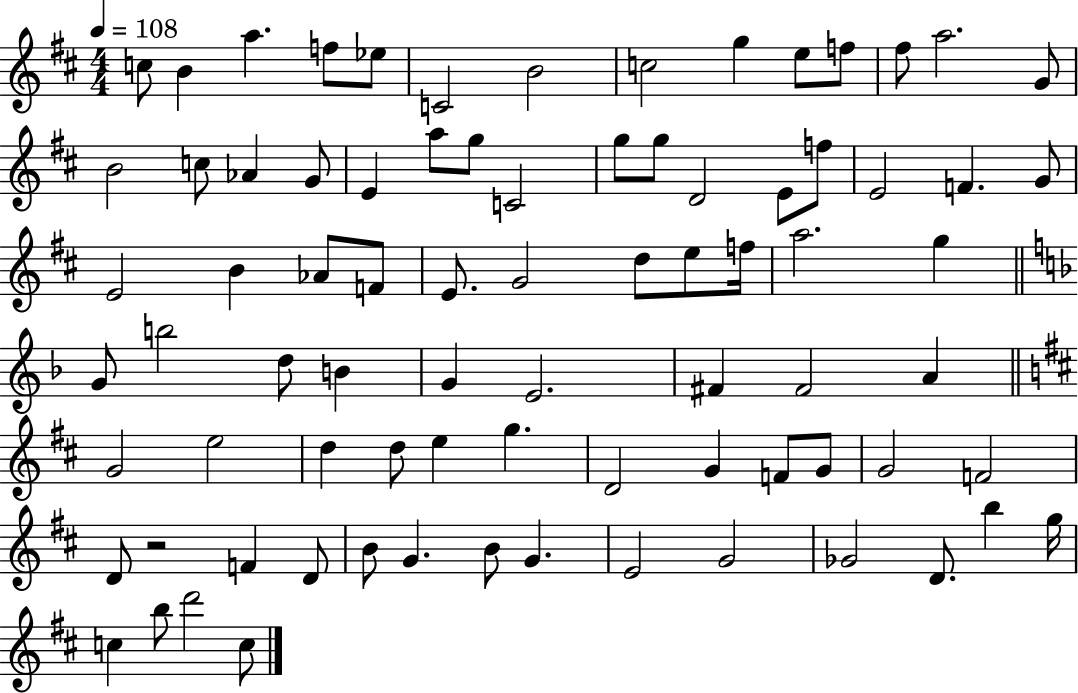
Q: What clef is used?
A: treble